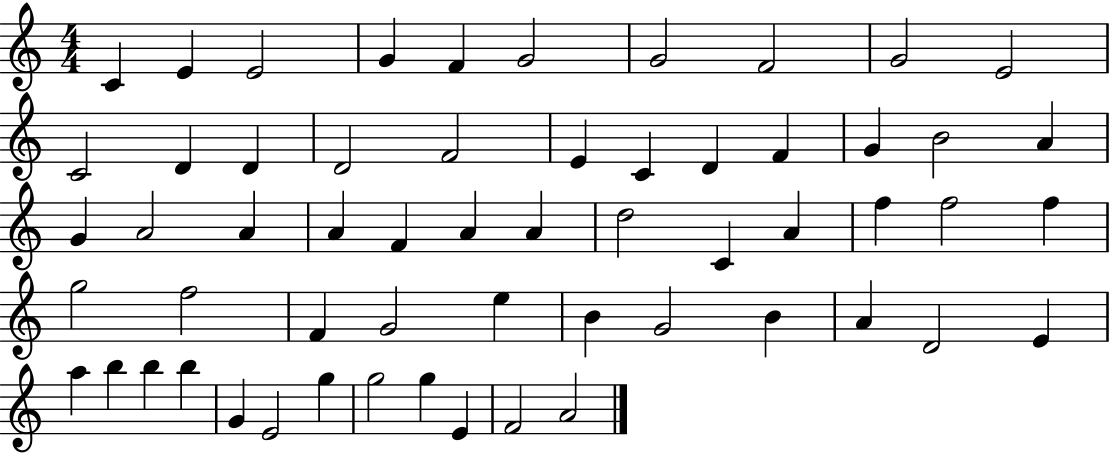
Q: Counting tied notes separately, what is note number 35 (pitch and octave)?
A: F5